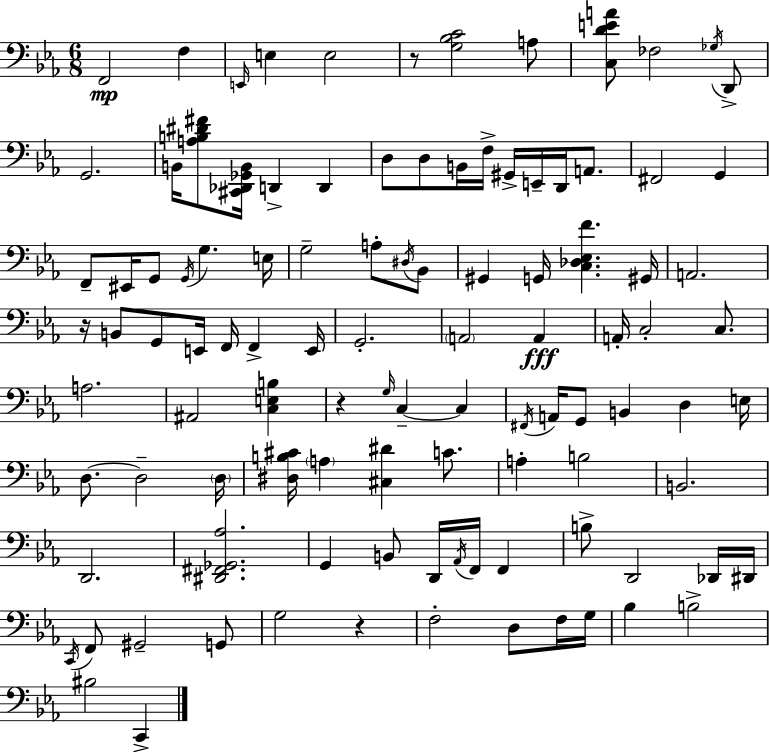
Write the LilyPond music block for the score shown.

{
  \clef bass
  \numericTimeSignature
  \time 6/8
  \key c \minor
  f,2\mp f4 | \grace { e,16 } e4 e2 | r8 <g bes c'>2 a8 | <c d' e' a'>8 fes2 \acciaccatura { ges16 } d,8-> | \break g,2. | b,16 <a b dis' fis'>8 <cis, des, ges, b,>16 d,4-> d,4 | d8 d8 b,16 f16-> gis,16-> e,16-- d,16 a,8. | fis,2 g,4 | \break f,8-- eis,16 g,8 \acciaccatura { g,16 } g4. e16 | g2-- a8-. \acciaccatura { dis16 } bes,8 | gis,4 g,16 <c des ees f'>4. gis,16 | a,2. | \break r16 b,8 g,8 e,16 f,16 f,4-> e,16 | g,2.-. | \parenthesize a,2 a,4\fff | a,16-. c2-. c8. | \break a2. | ais,2 <c e b>4 | r4 \grace { g16 } c4--~ c4 | \acciaccatura { fis,16 } a,16 g,8 b,4 d4 e16 | \break d8.~ d2-- \parenthesize d16 | <dis b cis'>16 \parenthesize a4 <cis dis'>4 c'8. | a4-. b2 | b,2. | \break d,2. | <dis, fis, ges, aes>2. | g,4 b,8 d,16 \acciaccatura { aes,16 } f,16 f,4 | b8-> d,2 des,16 dis,16 | \break \acciaccatura { c,16 } f,8 gis,2-- g,8 | g2 r4 | f2-. d8 f16 g16 | bes4 b2-> | \break bis2 c,4-> | \bar "|."
}